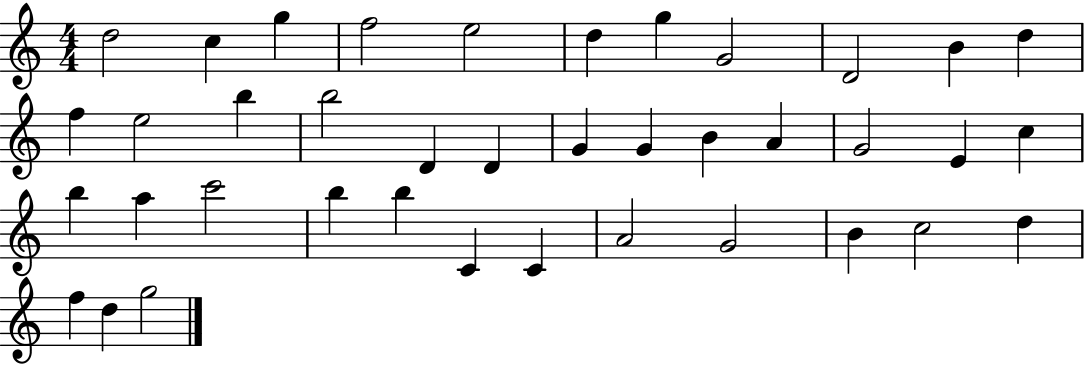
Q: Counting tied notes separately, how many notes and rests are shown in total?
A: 39